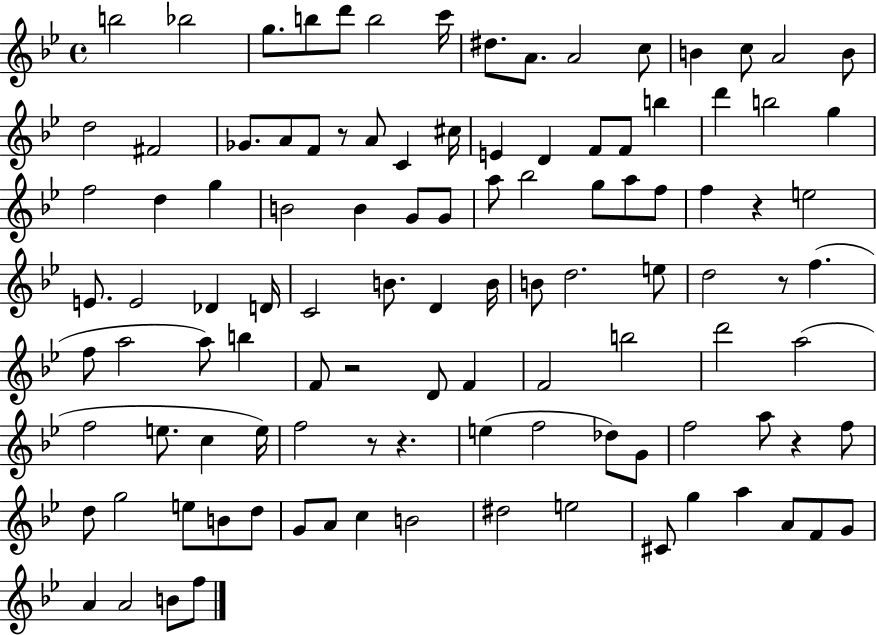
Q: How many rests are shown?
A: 7